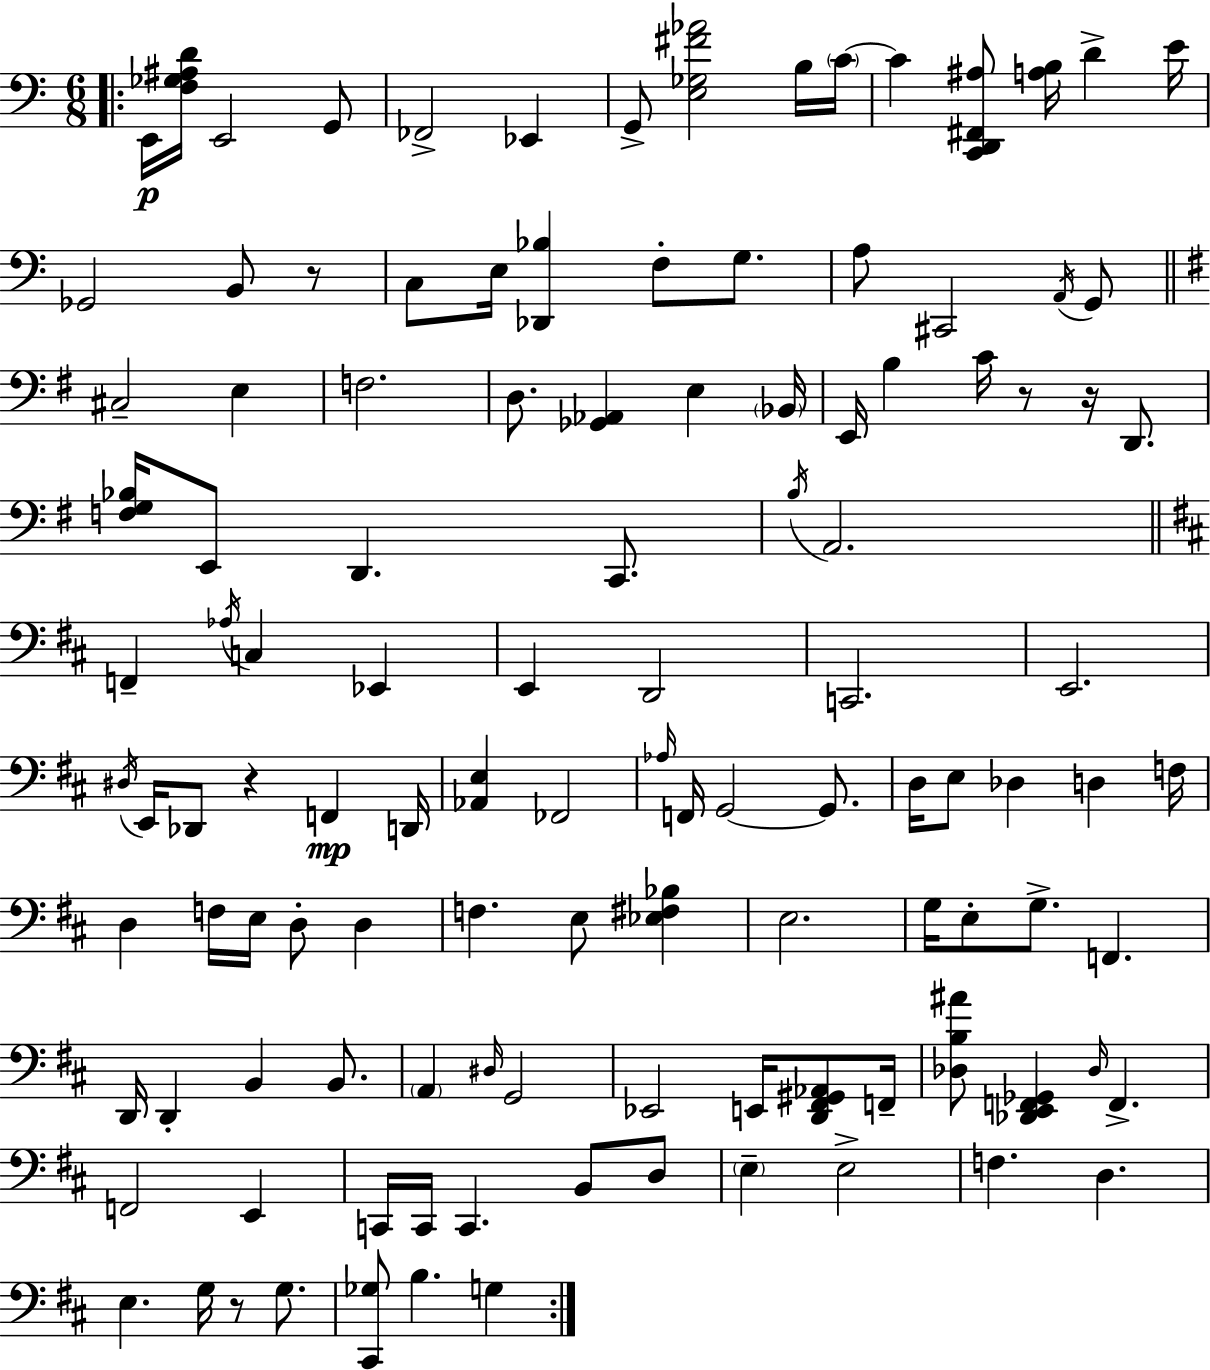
{
  \clef bass
  \numericTimeSignature
  \time 6/8
  \key a \minor
  \repeat volta 2 { \bar ".|:" e,16\p <f ges ais d'>16 e,2 g,8 | fes,2-> ees,4 | g,8-> <e ges fis' aes'>2 b16 \parenthesize c'16~ | c'4 <c, d, fis, ais>8 <a b>16 d'4-> e'16 | \break ges,2 b,8 r8 | c8 e16 <des, bes>4 f8-. g8. | a8 cis,2 \acciaccatura { a,16 } g,8 | \bar "||" \break \key e \minor cis2-- e4 | f2. | d8. <ges, aes,>4 e4 \parenthesize bes,16 | e,16 b4 c'16 r8 r16 d,8. | \break <f g bes>16 e,8 d,4. c,8. | \acciaccatura { b16 } a,2. | \bar "||" \break \key b \minor f,4-- \acciaccatura { aes16 } c4 ees,4 | e,4 d,2 | c,2. | e,2. | \break \acciaccatura { dis16 } e,16 des,8 r4 f,4\mp d,16 | <aes, e>4 fes,2 | \grace { aes16 } f,16 g,2~ g,8. | d16 e8 des4 d4 f16 | \break d4 f16 e16 d8-. d4 | f4. e8 <ees fis bes>4 | e2. | g16 e8-. g8.-> f,4. | \break d,16 d,4-. b,4 b,8. | \parenthesize a,4 \grace { dis16 } g,2 | ees,2 e,16 <d, fis, gis, aes,>8 f,16-- | <des b ais'>8 <des, e, f, ges,>4 \grace { des16 } f,4.-> | \break f,2 e,4 | c,16 c,16 c,4. b,8 d8 | \parenthesize e4-- e2-> | f4. d4. | \break e4. g16 r8 g8. | <cis, ges>8 b4. g4 | }
}